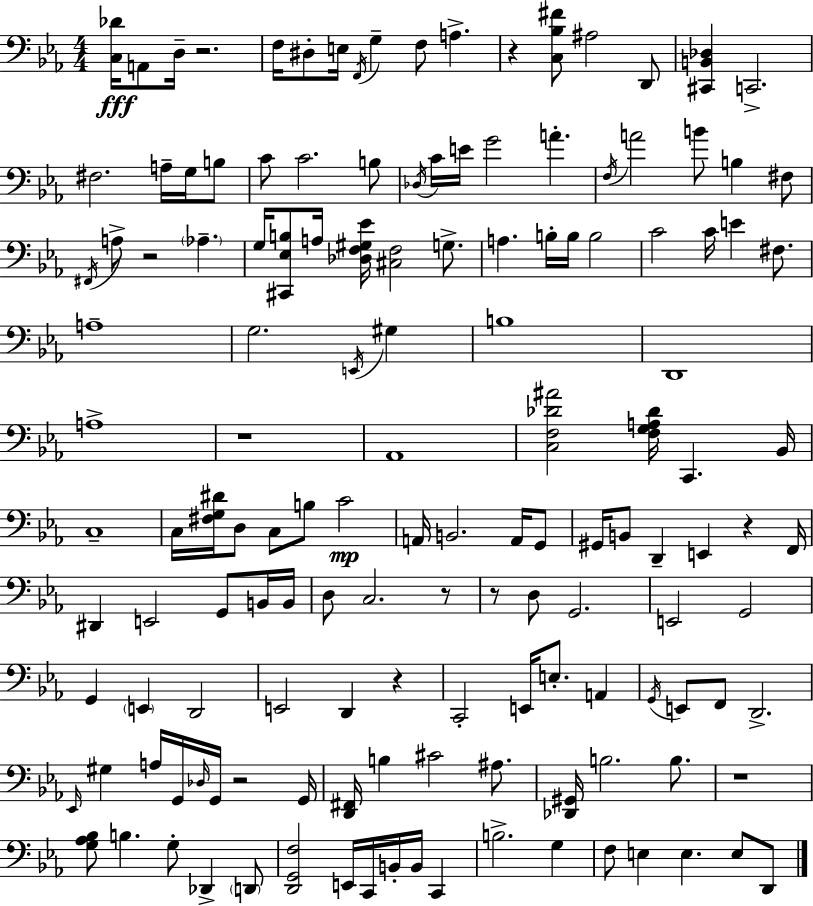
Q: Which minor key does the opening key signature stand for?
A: C minor